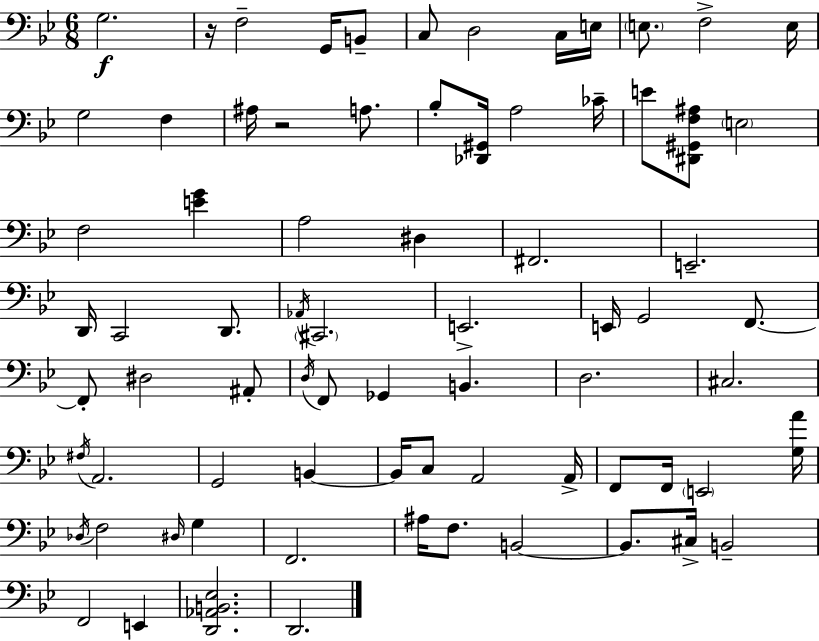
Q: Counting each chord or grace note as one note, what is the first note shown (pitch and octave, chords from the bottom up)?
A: G3